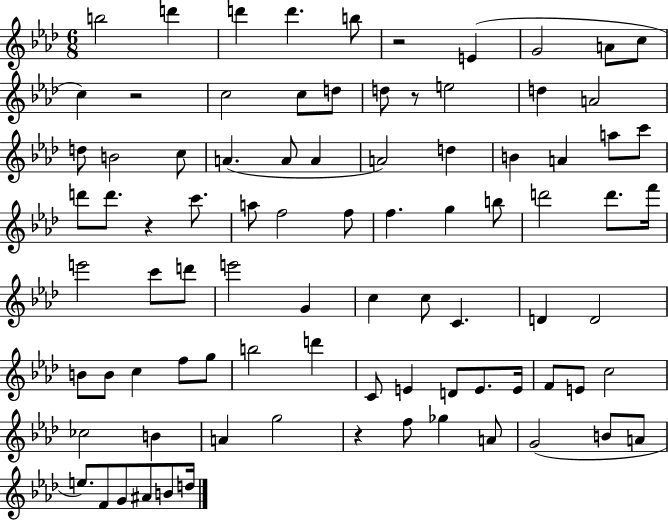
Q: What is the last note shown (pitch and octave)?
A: D5